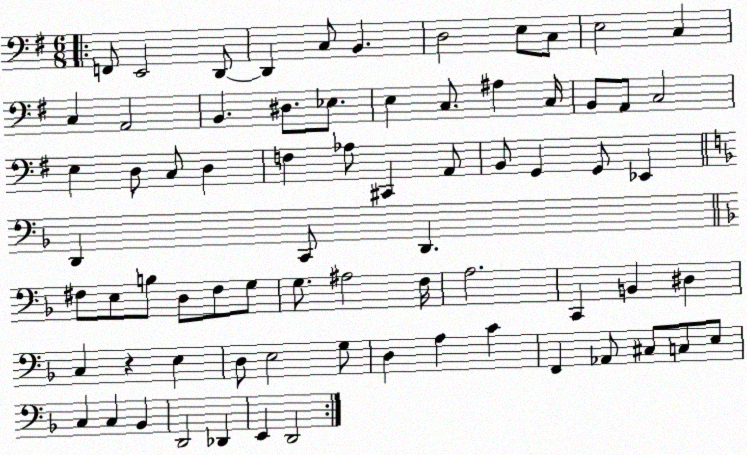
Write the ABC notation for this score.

X:1
T:
M:6/8
L:1/8
K:G clef=bass
|: =F,, E,,4 D,,- | D,,2 C, B,,3 | D,4 E, C, | E,4 C,2 |
C,2 A,,4 | B,,3 ^D,3/2 _E,3/2 | E,2 C,3/2 ^A,2 C,/2 | B,, A,, C,4 |
E,2 D, C, D,2 | =F,2 _A, ^C,,2 =A,, | B,, G,,2 G,, _E,,2 ||
K:Dm clef=bass
D,,2 C,, D,,3 ||
K:Dm clef=bass
^F, E, =B, D, ^F, G, | G,3/2 ^A,4 F,/2 | A,6 | C,,2 =B,,2 ^D,2 |
C,2 z2 E,2 | D, E,4 G, | D,2 A,2 C2 | F,,2 _A,, ^C, =C, E, |
C,2 C,2 B,,2 | D,,4 _D,,2 | E,,2 D,,4 :|